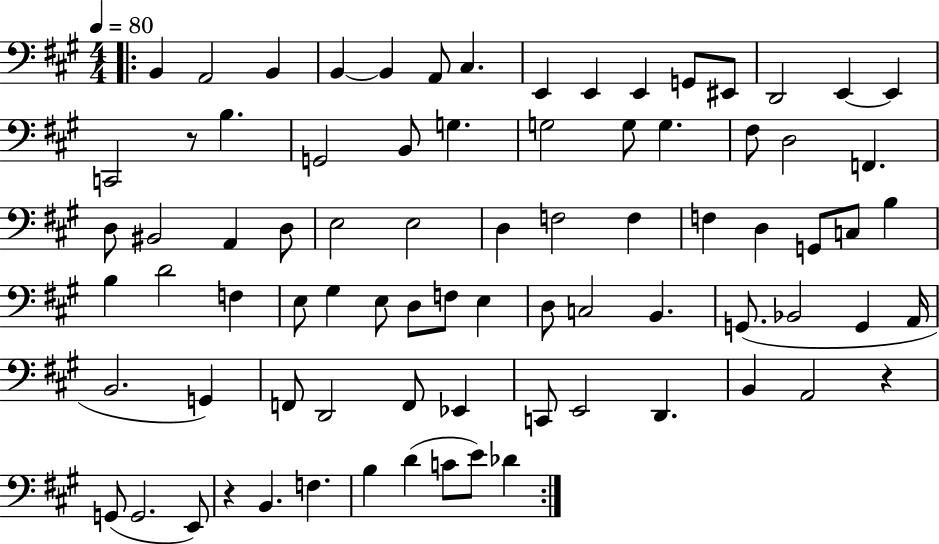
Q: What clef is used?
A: bass